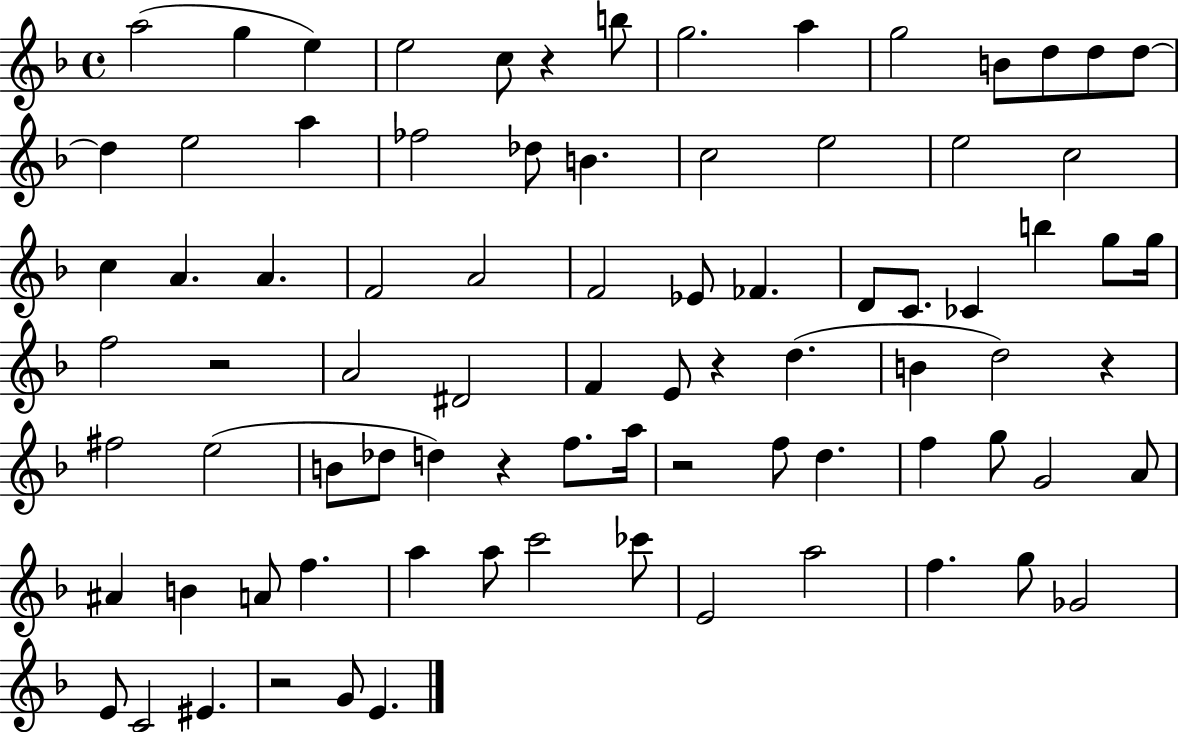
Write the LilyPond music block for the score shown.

{
  \clef treble
  \time 4/4
  \defaultTimeSignature
  \key f \major
  a''2( g''4 e''4) | e''2 c''8 r4 b''8 | g''2. a''4 | g''2 b'8 d''8 d''8 d''8~ | \break d''4 e''2 a''4 | fes''2 des''8 b'4. | c''2 e''2 | e''2 c''2 | \break c''4 a'4. a'4. | f'2 a'2 | f'2 ees'8 fes'4. | d'8 c'8. ces'4 b''4 g''8 g''16 | \break f''2 r2 | a'2 dis'2 | f'4 e'8 r4 d''4.( | b'4 d''2) r4 | \break fis''2 e''2( | b'8 des''8 d''4) r4 f''8. a''16 | r2 f''8 d''4. | f''4 g''8 g'2 a'8 | \break ais'4 b'4 a'8 f''4. | a''4 a''8 c'''2 ces'''8 | e'2 a''2 | f''4. g''8 ges'2 | \break e'8 c'2 eis'4. | r2 g'8 e'4. | \bar "|."
}